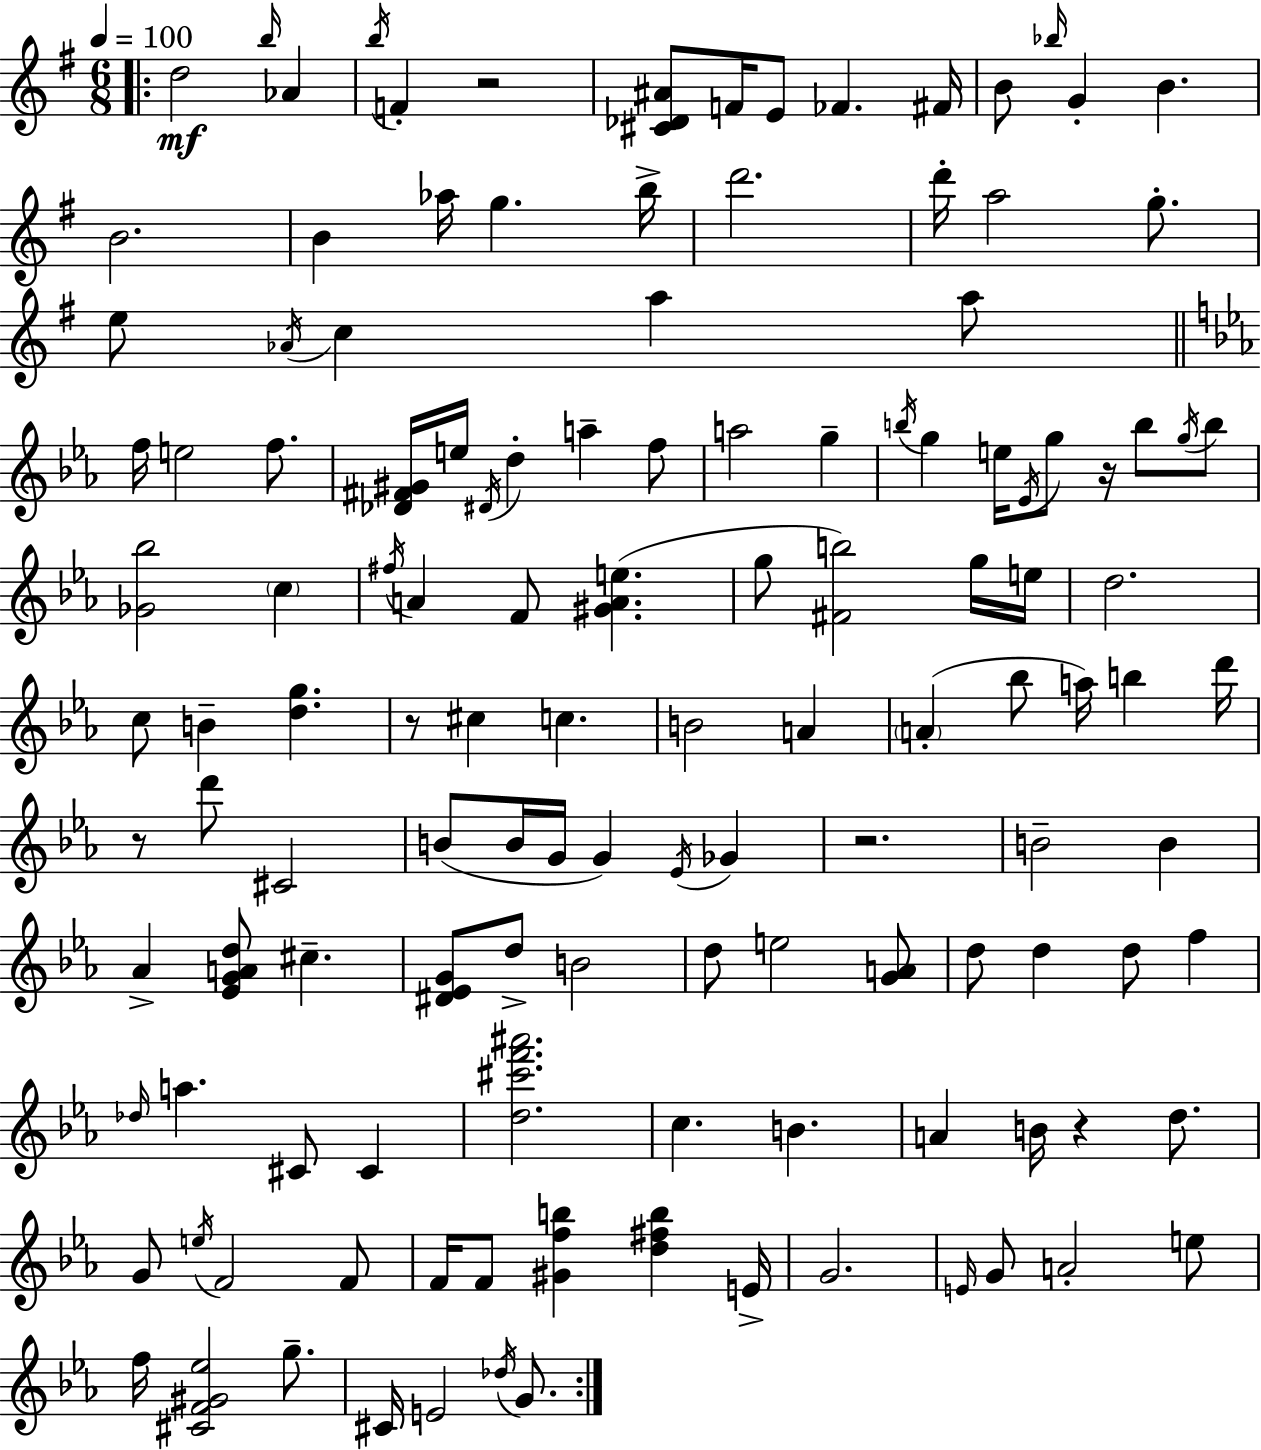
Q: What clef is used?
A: treble